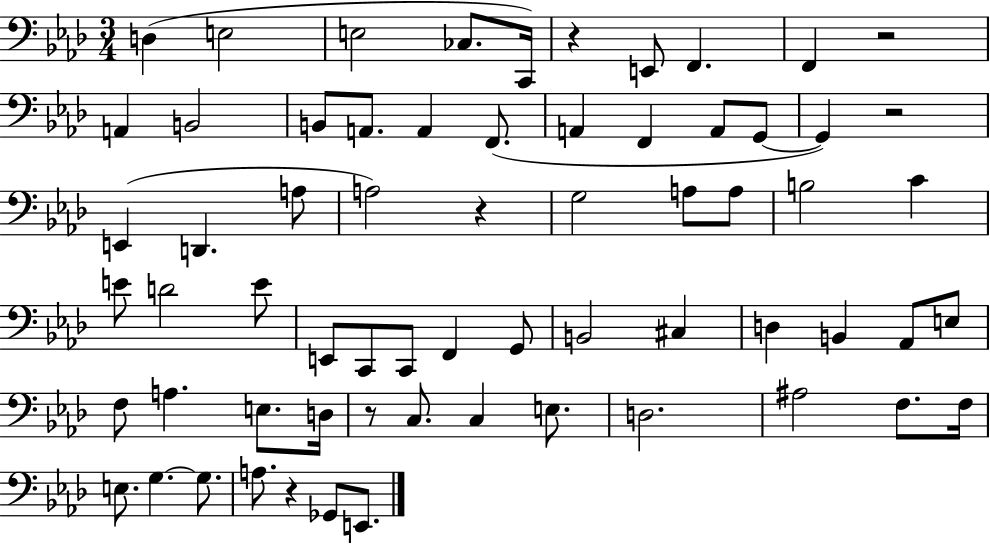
D3/q E3/h E3/h Cb3/e. C2/s R/q E2/e F2/q. F2/q R/h A2/q B2/h B2/e A2/e. A2/q F2/e. A2/q F2/q A2/e G2/e G2/q R/h E2/q D2/q. A3/e A3/h R/q G3/h A3/e A3/e B3/h C4/q E4/e D4/h E4/e E2/e C2/e C2/e F2/q G2/e B2/h C#3/q D3/q B2/q Ab2/e E3/e F3/e A3/q. E3/e. D3/s R/e C3/e. C3/q E3/e. D3/h. A#3/h F3/e. F3/s E3/e. G3/q. G3/e. A3/e. R/q Gb2/e E2/e.